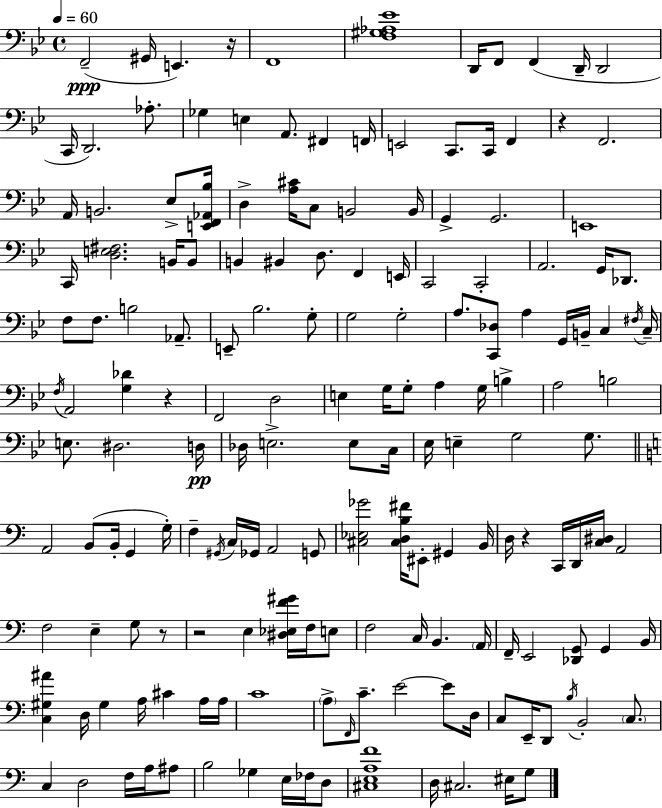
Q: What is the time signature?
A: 4/4